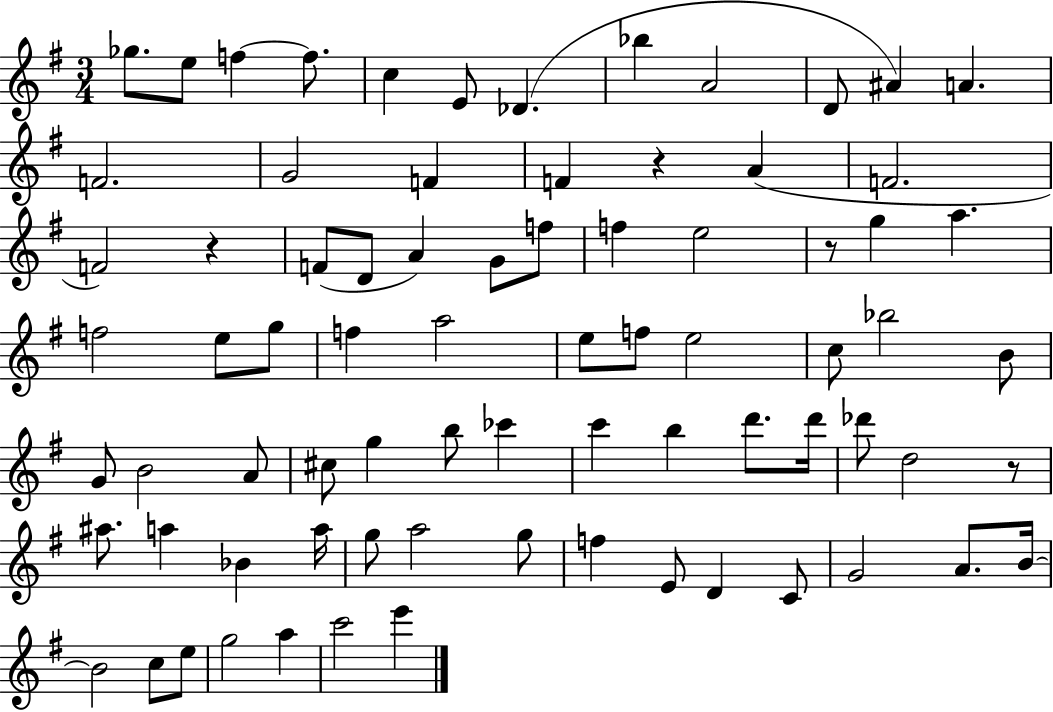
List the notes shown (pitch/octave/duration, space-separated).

Gb5/e. E5/e F5/q F5/e. C5/q E4/e Db4/q. Bb5/q A4/h D4/e A#4/q A4/q. F4/h. G4/h F4/q F4/q R/q A4/q F4/h. F4/h R/q F4/e D4/e A4/q G4/e F5/e F5/q E5/h R/e G5/q A5/q. F5/h E5/e G5/e F5/q A5/h E5/e F5/e E5/h C5/e Bb5/h B4/e G4/e B4/h A4/e C#5/e G5/q B5/e Cb6/q C6/q B5/q D6/e. D6/s Db6/e D5/h R/e A#5/e. A5/q Bb4/q A5/s G5/e A5/h G5/e F5/q E4/e D4/q C4/e G4/h A4/e. B4/s B4/h C5/e E5/e G5/h A5/q C6/h E6/q